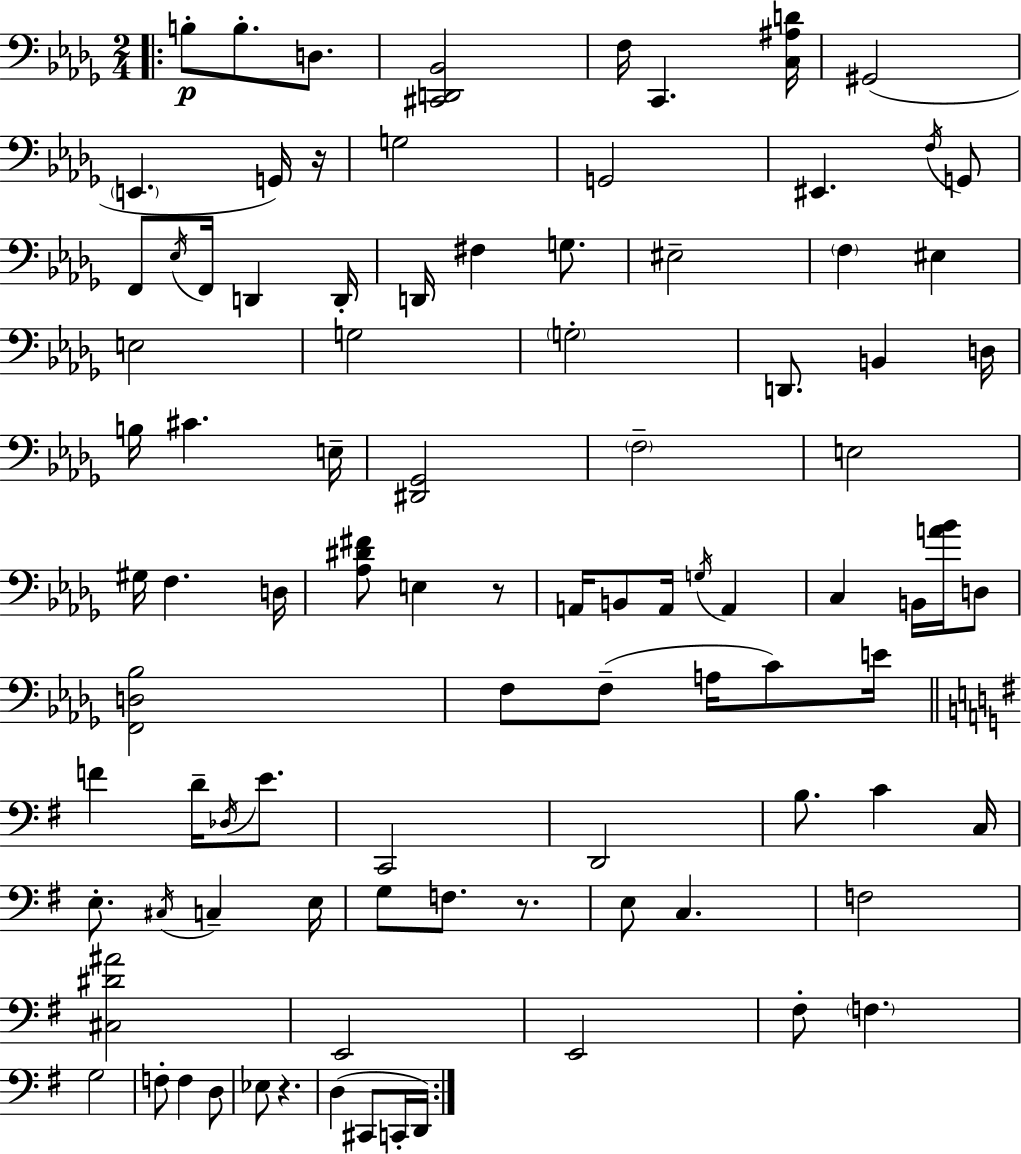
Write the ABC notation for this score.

X:1
T:
M:2/4
L:1/8
K:Bbm clef=bass
|: !p!.=B, .=B,3/2 =D,3/2 | [^C,,=D,,B,,]4 | F,/2 C,,3 [C,^A,=D]/2 | (^G,,4 |
=E,,3 =G,,/2) z/2 | =G,4 | =G,,4 | ^E,,3 {/F,/2} =G,, |
F,, {/E,/2} F,,/2 =D,,2 .=D,,/2 | =D,,/2 ^F,2 =G,3/2 | !tenuto!^E,4 | F,2 ^E,2 |
=E,4 | =G,4 | .=G,4 | =D,,3/2 =B,,2 =D,/2 |
=B,/2 ^C3 !tenuto!=E,/2 | [^D,,G,,]4 | !tenuto!F,4 | =E,4 |
^G,/2 F,3 =D,/2 | [A,^D^F] =E,2 z | =A,,/2 =B,, =A,,/2 {/=G,/2} =A,,2 | C,2 =B,,/2 [=A_B]/2 =D, |
[F,,=D,B,]4 | F, (!tenuto!F, =A,/2 C) =E/2 ||
K:G clef=bass
=F2 !tenuto!D/2 {/_D,/2} E3/2 | C,,4 | D,,4 | B,3/2 C2 C,/2 |
.E,3/2 {/^C,/2} !tenuto!=C,2 E,/2 | G, =F,3/2 z3/2 | E, C,3 | =F,4 |
[^C,^D^A]4 | E,,4 | E,,4 | .F, =F,3 |
G,4 | .=F, =F,2 D, | _E, z3 | (D,2 ^C,, .=C,,/2 D,,/2) :|